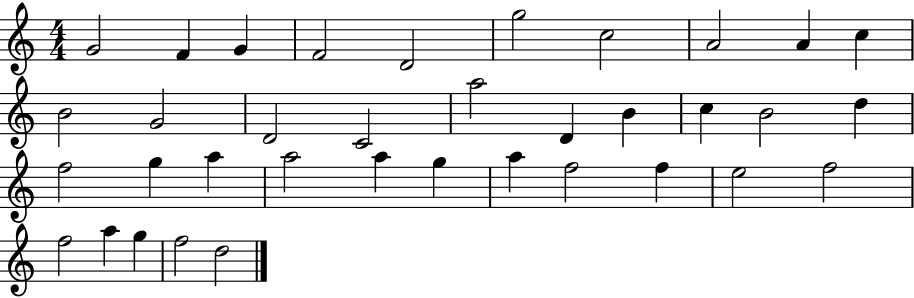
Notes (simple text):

G4/h F4/q G4/q F4/h D4/h G5/h C5/h A4/h A4/q C5/q B4/h G4/h D4/h C4/h A5/h D4/q B4/q C5/q B4/h D5/q F5/h G5/q A5/q A5/h A5/q G5/q A5/q F5/h F5/q E5/h F5/h F5/h A5/q G5/q F5/h D5/h